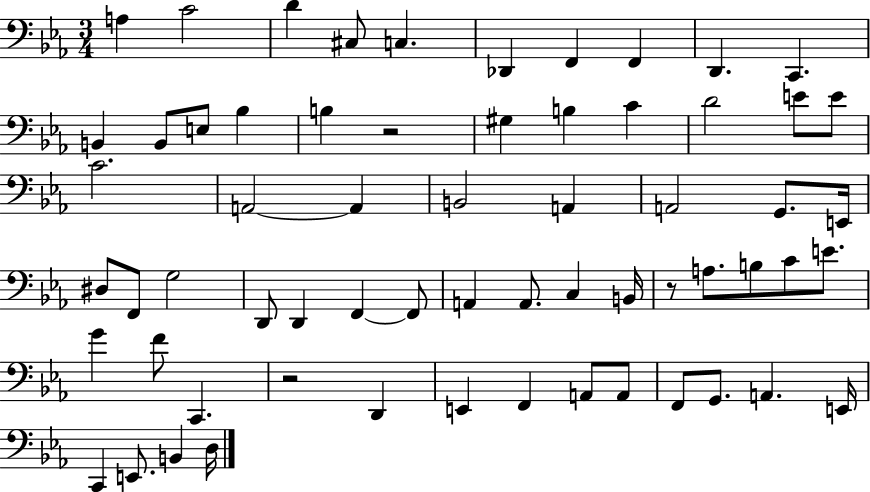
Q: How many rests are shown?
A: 3